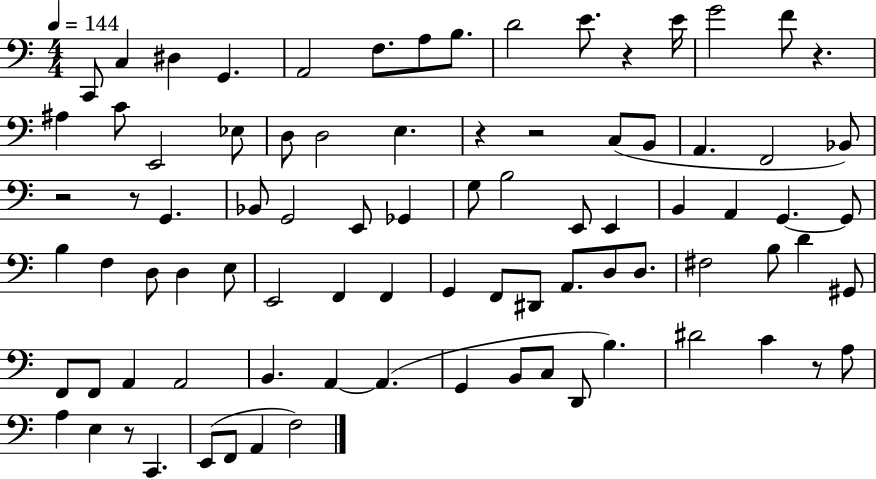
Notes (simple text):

C2/e C3/q D#3/q G2/q. A2/h F3/e. A3/e B3/e. D4/h E4/e. R/q E4/s G4/h F4/e R/q. A#3/q C4/e E2/h Eb3/e D3/e D3/h E3/q. R/q R/h C3/e B2/e A2/q. F2/h Bb2/e R/h R/e G2/q. Bb2/e G2/h E2/e Gb2/q G3/e B3/h E2/e E2/q B2/q A2/q G2/q. G2/e B3/q F3/q D3/e D3/q E3/e E2/h F2/q F2/q G2/q F2/e D#2/e A2/e. D3/e D3/e. F#3/h B3/e D4/q G#2/e F2/e F2/e A2/q A2/h B2/q. A2/q A2/q. G2/q B2/e C3/e D2/e B3/q. D#4/h C4/q R/e A3/e A3/q E3/q R/e C2/q. E2/e F2/e A2/q F3/h